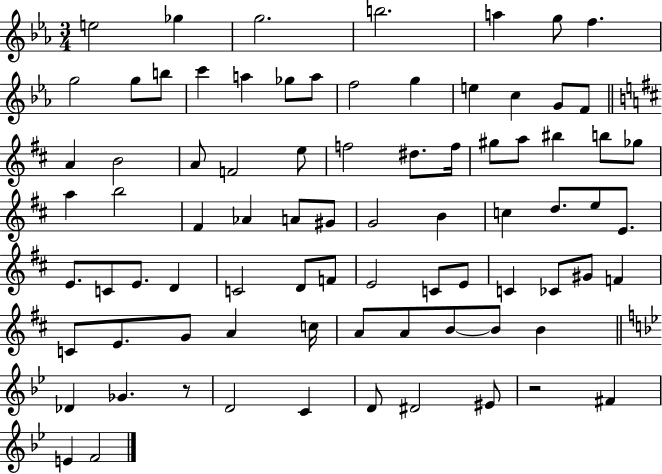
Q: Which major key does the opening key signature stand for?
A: Eb major